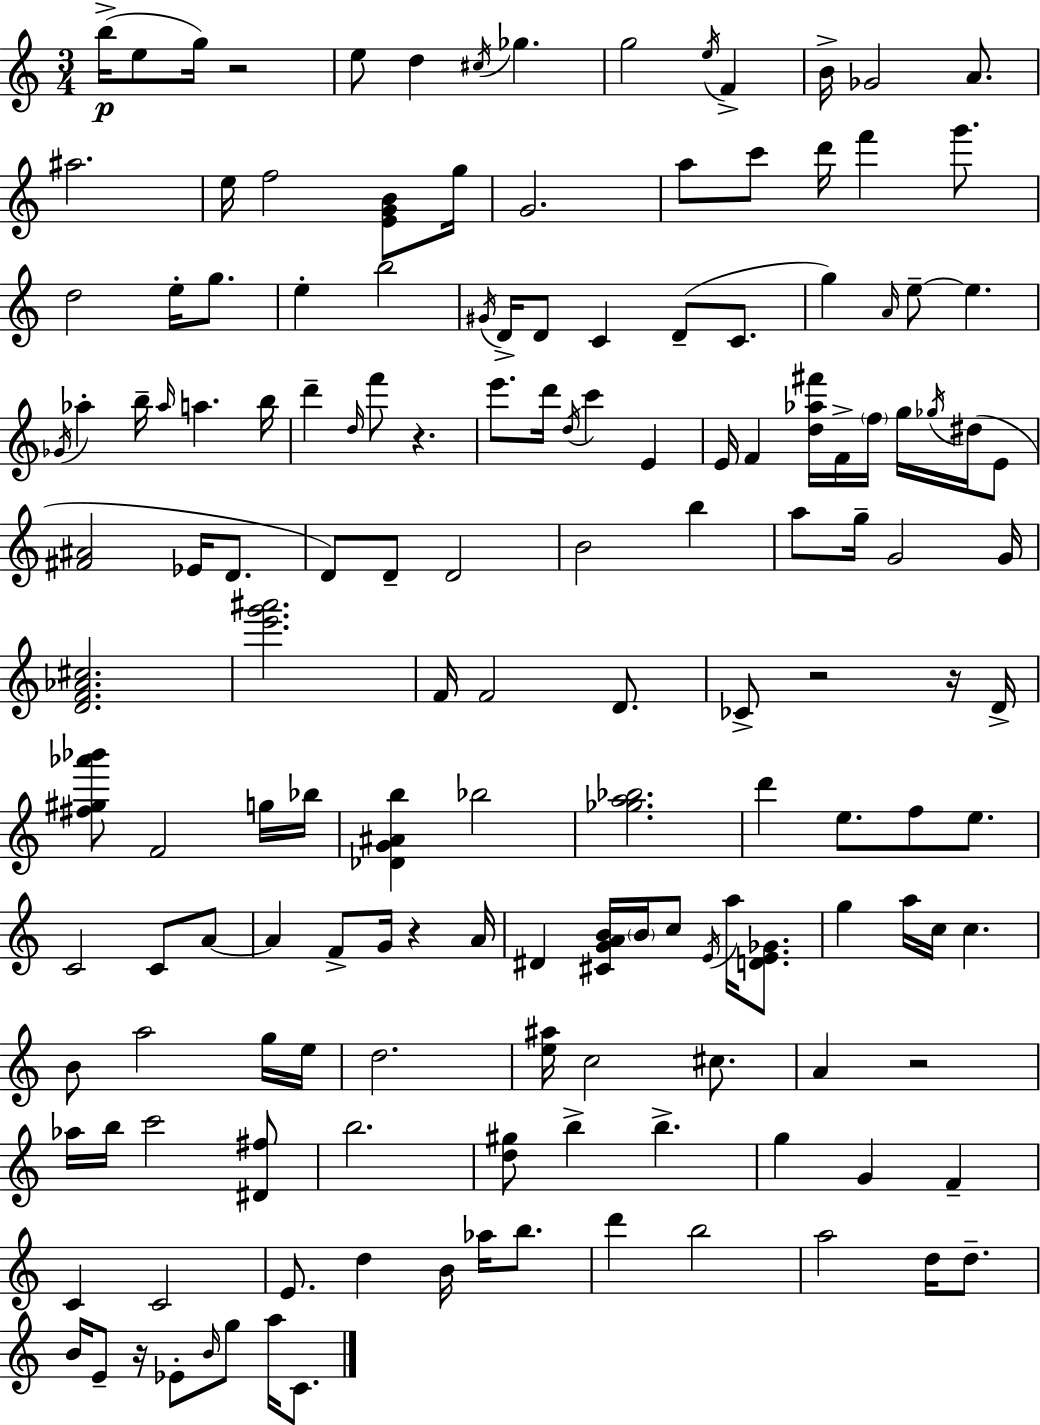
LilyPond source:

{
  \clef treble
  \numericTimeSignature
  \time 3/4
  \key c \major
  b''16->(\p e''8 g''16) r2 | e''8 d''4 \acciaccatura { cis''16 } ges''4. | g''2 \acciaccatura { e''16 } f'4-> | b'16-> ges'2 a'8. | \break ais''2. | e''16 f''2 <e' g' b'>8 g''16 | g'2. | a''8 c'''8 d'''16 f'''4 g'''8. | \break d''2 e''16-. g''8. | e''4-. b''2 | \acciaccatura { gis'16 } d'16-> d'8 c'4 d'8--( c'8. | g''4) \grace { a'16 } e''8--~ e''4. | \break \acciaccatura { ges'16 } aes''4-. b''16-- \grace { aes''16 } a''4. b''16 | d'''4-- \grace { d''16 } f'''8 r4. | e'''8. d'''16 \acciaccatura { d''16 } c'''4 e'4 | e'16 f'4 <d'' aes'' fis'''>16 f'16-> \parenthesize f''16 g''16 \acciaccatura { ges''16 } dis''16( e'8 | \break <fis' ais'>2 ees'16 d'8. | d'8) d'8-- d'2 | b'2 b''4 | a''8 g''16-- g'2 g'16 | \break <d' f' aes' cis''>2. | <e''' g''' ais'''>2. | f'16 f'2 d'8. | ces'8-> r2 r16 d'16-> | \break <fis'' gis'' aes''' bes'''>8 f'2 g''16 bes''16 | <des' g' ais' b''>4 bes''2 | <ges'' a'' bes''>2. | d'''4 e''8. f''8 e''8. | \break c'2 c'8 a'8~ | a'4 f'8-> g'16 r4 a'16 | dis'4 <cis' g' a' b'>16 \parenthesize b'16 c''8 \acciaccatura { e'16 } a''16 <d' e' ges'>8. | g''4 a''16 c''16 c''4. | \break b'8 a''2 g''16 e''16 | d''2. | <e'' ais''>16 c''2 cis''8. | a'4 r2 | \break aes''16 b''16 c'''2 <dis' fis''>8 | b''2. | <d'' gis''>8 b''4-> b''4.-> | g''4 g'4 f'4-- | \break c'4 c'2 | e'8. d''4 b'16 aes''16 b''8. | d'''4 b''2 | a''2 d''16 d''8.-- | \break b'16 e'8-- r16 ees'8-. \grace { b'16 } g''8 a''16 c'8. | \bar "|."
}